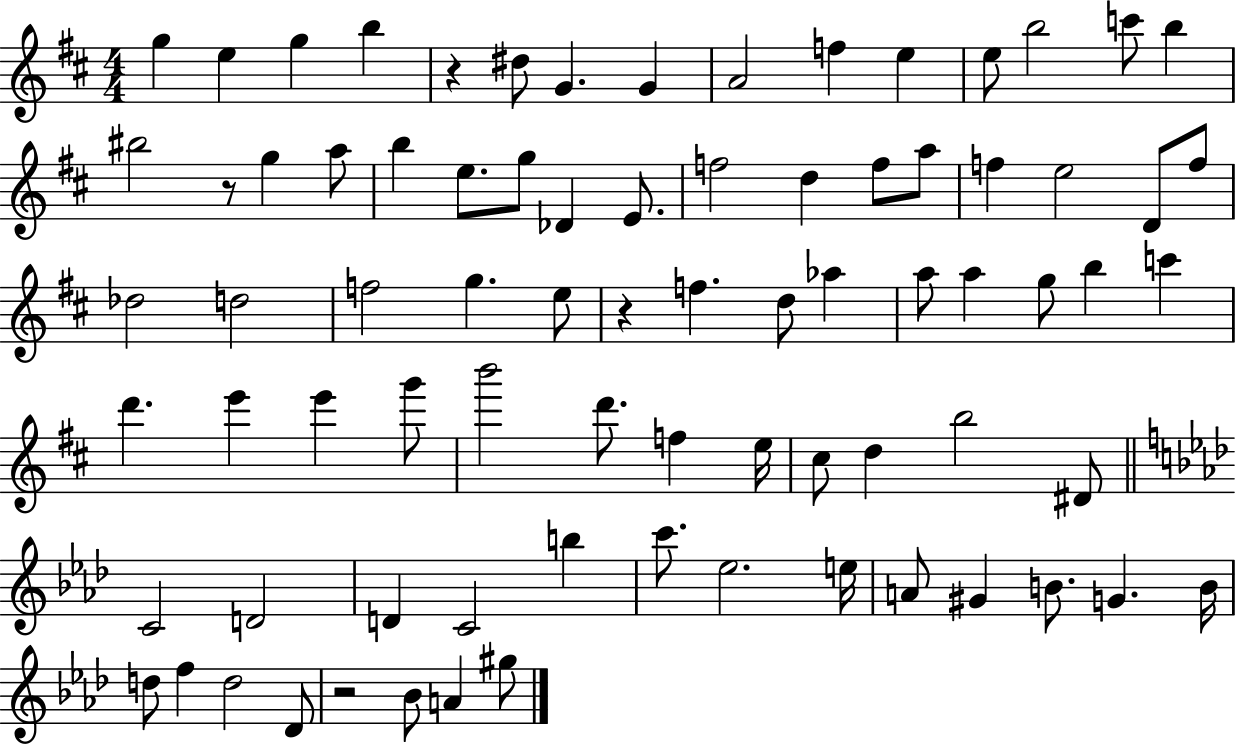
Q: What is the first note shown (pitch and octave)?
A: G5